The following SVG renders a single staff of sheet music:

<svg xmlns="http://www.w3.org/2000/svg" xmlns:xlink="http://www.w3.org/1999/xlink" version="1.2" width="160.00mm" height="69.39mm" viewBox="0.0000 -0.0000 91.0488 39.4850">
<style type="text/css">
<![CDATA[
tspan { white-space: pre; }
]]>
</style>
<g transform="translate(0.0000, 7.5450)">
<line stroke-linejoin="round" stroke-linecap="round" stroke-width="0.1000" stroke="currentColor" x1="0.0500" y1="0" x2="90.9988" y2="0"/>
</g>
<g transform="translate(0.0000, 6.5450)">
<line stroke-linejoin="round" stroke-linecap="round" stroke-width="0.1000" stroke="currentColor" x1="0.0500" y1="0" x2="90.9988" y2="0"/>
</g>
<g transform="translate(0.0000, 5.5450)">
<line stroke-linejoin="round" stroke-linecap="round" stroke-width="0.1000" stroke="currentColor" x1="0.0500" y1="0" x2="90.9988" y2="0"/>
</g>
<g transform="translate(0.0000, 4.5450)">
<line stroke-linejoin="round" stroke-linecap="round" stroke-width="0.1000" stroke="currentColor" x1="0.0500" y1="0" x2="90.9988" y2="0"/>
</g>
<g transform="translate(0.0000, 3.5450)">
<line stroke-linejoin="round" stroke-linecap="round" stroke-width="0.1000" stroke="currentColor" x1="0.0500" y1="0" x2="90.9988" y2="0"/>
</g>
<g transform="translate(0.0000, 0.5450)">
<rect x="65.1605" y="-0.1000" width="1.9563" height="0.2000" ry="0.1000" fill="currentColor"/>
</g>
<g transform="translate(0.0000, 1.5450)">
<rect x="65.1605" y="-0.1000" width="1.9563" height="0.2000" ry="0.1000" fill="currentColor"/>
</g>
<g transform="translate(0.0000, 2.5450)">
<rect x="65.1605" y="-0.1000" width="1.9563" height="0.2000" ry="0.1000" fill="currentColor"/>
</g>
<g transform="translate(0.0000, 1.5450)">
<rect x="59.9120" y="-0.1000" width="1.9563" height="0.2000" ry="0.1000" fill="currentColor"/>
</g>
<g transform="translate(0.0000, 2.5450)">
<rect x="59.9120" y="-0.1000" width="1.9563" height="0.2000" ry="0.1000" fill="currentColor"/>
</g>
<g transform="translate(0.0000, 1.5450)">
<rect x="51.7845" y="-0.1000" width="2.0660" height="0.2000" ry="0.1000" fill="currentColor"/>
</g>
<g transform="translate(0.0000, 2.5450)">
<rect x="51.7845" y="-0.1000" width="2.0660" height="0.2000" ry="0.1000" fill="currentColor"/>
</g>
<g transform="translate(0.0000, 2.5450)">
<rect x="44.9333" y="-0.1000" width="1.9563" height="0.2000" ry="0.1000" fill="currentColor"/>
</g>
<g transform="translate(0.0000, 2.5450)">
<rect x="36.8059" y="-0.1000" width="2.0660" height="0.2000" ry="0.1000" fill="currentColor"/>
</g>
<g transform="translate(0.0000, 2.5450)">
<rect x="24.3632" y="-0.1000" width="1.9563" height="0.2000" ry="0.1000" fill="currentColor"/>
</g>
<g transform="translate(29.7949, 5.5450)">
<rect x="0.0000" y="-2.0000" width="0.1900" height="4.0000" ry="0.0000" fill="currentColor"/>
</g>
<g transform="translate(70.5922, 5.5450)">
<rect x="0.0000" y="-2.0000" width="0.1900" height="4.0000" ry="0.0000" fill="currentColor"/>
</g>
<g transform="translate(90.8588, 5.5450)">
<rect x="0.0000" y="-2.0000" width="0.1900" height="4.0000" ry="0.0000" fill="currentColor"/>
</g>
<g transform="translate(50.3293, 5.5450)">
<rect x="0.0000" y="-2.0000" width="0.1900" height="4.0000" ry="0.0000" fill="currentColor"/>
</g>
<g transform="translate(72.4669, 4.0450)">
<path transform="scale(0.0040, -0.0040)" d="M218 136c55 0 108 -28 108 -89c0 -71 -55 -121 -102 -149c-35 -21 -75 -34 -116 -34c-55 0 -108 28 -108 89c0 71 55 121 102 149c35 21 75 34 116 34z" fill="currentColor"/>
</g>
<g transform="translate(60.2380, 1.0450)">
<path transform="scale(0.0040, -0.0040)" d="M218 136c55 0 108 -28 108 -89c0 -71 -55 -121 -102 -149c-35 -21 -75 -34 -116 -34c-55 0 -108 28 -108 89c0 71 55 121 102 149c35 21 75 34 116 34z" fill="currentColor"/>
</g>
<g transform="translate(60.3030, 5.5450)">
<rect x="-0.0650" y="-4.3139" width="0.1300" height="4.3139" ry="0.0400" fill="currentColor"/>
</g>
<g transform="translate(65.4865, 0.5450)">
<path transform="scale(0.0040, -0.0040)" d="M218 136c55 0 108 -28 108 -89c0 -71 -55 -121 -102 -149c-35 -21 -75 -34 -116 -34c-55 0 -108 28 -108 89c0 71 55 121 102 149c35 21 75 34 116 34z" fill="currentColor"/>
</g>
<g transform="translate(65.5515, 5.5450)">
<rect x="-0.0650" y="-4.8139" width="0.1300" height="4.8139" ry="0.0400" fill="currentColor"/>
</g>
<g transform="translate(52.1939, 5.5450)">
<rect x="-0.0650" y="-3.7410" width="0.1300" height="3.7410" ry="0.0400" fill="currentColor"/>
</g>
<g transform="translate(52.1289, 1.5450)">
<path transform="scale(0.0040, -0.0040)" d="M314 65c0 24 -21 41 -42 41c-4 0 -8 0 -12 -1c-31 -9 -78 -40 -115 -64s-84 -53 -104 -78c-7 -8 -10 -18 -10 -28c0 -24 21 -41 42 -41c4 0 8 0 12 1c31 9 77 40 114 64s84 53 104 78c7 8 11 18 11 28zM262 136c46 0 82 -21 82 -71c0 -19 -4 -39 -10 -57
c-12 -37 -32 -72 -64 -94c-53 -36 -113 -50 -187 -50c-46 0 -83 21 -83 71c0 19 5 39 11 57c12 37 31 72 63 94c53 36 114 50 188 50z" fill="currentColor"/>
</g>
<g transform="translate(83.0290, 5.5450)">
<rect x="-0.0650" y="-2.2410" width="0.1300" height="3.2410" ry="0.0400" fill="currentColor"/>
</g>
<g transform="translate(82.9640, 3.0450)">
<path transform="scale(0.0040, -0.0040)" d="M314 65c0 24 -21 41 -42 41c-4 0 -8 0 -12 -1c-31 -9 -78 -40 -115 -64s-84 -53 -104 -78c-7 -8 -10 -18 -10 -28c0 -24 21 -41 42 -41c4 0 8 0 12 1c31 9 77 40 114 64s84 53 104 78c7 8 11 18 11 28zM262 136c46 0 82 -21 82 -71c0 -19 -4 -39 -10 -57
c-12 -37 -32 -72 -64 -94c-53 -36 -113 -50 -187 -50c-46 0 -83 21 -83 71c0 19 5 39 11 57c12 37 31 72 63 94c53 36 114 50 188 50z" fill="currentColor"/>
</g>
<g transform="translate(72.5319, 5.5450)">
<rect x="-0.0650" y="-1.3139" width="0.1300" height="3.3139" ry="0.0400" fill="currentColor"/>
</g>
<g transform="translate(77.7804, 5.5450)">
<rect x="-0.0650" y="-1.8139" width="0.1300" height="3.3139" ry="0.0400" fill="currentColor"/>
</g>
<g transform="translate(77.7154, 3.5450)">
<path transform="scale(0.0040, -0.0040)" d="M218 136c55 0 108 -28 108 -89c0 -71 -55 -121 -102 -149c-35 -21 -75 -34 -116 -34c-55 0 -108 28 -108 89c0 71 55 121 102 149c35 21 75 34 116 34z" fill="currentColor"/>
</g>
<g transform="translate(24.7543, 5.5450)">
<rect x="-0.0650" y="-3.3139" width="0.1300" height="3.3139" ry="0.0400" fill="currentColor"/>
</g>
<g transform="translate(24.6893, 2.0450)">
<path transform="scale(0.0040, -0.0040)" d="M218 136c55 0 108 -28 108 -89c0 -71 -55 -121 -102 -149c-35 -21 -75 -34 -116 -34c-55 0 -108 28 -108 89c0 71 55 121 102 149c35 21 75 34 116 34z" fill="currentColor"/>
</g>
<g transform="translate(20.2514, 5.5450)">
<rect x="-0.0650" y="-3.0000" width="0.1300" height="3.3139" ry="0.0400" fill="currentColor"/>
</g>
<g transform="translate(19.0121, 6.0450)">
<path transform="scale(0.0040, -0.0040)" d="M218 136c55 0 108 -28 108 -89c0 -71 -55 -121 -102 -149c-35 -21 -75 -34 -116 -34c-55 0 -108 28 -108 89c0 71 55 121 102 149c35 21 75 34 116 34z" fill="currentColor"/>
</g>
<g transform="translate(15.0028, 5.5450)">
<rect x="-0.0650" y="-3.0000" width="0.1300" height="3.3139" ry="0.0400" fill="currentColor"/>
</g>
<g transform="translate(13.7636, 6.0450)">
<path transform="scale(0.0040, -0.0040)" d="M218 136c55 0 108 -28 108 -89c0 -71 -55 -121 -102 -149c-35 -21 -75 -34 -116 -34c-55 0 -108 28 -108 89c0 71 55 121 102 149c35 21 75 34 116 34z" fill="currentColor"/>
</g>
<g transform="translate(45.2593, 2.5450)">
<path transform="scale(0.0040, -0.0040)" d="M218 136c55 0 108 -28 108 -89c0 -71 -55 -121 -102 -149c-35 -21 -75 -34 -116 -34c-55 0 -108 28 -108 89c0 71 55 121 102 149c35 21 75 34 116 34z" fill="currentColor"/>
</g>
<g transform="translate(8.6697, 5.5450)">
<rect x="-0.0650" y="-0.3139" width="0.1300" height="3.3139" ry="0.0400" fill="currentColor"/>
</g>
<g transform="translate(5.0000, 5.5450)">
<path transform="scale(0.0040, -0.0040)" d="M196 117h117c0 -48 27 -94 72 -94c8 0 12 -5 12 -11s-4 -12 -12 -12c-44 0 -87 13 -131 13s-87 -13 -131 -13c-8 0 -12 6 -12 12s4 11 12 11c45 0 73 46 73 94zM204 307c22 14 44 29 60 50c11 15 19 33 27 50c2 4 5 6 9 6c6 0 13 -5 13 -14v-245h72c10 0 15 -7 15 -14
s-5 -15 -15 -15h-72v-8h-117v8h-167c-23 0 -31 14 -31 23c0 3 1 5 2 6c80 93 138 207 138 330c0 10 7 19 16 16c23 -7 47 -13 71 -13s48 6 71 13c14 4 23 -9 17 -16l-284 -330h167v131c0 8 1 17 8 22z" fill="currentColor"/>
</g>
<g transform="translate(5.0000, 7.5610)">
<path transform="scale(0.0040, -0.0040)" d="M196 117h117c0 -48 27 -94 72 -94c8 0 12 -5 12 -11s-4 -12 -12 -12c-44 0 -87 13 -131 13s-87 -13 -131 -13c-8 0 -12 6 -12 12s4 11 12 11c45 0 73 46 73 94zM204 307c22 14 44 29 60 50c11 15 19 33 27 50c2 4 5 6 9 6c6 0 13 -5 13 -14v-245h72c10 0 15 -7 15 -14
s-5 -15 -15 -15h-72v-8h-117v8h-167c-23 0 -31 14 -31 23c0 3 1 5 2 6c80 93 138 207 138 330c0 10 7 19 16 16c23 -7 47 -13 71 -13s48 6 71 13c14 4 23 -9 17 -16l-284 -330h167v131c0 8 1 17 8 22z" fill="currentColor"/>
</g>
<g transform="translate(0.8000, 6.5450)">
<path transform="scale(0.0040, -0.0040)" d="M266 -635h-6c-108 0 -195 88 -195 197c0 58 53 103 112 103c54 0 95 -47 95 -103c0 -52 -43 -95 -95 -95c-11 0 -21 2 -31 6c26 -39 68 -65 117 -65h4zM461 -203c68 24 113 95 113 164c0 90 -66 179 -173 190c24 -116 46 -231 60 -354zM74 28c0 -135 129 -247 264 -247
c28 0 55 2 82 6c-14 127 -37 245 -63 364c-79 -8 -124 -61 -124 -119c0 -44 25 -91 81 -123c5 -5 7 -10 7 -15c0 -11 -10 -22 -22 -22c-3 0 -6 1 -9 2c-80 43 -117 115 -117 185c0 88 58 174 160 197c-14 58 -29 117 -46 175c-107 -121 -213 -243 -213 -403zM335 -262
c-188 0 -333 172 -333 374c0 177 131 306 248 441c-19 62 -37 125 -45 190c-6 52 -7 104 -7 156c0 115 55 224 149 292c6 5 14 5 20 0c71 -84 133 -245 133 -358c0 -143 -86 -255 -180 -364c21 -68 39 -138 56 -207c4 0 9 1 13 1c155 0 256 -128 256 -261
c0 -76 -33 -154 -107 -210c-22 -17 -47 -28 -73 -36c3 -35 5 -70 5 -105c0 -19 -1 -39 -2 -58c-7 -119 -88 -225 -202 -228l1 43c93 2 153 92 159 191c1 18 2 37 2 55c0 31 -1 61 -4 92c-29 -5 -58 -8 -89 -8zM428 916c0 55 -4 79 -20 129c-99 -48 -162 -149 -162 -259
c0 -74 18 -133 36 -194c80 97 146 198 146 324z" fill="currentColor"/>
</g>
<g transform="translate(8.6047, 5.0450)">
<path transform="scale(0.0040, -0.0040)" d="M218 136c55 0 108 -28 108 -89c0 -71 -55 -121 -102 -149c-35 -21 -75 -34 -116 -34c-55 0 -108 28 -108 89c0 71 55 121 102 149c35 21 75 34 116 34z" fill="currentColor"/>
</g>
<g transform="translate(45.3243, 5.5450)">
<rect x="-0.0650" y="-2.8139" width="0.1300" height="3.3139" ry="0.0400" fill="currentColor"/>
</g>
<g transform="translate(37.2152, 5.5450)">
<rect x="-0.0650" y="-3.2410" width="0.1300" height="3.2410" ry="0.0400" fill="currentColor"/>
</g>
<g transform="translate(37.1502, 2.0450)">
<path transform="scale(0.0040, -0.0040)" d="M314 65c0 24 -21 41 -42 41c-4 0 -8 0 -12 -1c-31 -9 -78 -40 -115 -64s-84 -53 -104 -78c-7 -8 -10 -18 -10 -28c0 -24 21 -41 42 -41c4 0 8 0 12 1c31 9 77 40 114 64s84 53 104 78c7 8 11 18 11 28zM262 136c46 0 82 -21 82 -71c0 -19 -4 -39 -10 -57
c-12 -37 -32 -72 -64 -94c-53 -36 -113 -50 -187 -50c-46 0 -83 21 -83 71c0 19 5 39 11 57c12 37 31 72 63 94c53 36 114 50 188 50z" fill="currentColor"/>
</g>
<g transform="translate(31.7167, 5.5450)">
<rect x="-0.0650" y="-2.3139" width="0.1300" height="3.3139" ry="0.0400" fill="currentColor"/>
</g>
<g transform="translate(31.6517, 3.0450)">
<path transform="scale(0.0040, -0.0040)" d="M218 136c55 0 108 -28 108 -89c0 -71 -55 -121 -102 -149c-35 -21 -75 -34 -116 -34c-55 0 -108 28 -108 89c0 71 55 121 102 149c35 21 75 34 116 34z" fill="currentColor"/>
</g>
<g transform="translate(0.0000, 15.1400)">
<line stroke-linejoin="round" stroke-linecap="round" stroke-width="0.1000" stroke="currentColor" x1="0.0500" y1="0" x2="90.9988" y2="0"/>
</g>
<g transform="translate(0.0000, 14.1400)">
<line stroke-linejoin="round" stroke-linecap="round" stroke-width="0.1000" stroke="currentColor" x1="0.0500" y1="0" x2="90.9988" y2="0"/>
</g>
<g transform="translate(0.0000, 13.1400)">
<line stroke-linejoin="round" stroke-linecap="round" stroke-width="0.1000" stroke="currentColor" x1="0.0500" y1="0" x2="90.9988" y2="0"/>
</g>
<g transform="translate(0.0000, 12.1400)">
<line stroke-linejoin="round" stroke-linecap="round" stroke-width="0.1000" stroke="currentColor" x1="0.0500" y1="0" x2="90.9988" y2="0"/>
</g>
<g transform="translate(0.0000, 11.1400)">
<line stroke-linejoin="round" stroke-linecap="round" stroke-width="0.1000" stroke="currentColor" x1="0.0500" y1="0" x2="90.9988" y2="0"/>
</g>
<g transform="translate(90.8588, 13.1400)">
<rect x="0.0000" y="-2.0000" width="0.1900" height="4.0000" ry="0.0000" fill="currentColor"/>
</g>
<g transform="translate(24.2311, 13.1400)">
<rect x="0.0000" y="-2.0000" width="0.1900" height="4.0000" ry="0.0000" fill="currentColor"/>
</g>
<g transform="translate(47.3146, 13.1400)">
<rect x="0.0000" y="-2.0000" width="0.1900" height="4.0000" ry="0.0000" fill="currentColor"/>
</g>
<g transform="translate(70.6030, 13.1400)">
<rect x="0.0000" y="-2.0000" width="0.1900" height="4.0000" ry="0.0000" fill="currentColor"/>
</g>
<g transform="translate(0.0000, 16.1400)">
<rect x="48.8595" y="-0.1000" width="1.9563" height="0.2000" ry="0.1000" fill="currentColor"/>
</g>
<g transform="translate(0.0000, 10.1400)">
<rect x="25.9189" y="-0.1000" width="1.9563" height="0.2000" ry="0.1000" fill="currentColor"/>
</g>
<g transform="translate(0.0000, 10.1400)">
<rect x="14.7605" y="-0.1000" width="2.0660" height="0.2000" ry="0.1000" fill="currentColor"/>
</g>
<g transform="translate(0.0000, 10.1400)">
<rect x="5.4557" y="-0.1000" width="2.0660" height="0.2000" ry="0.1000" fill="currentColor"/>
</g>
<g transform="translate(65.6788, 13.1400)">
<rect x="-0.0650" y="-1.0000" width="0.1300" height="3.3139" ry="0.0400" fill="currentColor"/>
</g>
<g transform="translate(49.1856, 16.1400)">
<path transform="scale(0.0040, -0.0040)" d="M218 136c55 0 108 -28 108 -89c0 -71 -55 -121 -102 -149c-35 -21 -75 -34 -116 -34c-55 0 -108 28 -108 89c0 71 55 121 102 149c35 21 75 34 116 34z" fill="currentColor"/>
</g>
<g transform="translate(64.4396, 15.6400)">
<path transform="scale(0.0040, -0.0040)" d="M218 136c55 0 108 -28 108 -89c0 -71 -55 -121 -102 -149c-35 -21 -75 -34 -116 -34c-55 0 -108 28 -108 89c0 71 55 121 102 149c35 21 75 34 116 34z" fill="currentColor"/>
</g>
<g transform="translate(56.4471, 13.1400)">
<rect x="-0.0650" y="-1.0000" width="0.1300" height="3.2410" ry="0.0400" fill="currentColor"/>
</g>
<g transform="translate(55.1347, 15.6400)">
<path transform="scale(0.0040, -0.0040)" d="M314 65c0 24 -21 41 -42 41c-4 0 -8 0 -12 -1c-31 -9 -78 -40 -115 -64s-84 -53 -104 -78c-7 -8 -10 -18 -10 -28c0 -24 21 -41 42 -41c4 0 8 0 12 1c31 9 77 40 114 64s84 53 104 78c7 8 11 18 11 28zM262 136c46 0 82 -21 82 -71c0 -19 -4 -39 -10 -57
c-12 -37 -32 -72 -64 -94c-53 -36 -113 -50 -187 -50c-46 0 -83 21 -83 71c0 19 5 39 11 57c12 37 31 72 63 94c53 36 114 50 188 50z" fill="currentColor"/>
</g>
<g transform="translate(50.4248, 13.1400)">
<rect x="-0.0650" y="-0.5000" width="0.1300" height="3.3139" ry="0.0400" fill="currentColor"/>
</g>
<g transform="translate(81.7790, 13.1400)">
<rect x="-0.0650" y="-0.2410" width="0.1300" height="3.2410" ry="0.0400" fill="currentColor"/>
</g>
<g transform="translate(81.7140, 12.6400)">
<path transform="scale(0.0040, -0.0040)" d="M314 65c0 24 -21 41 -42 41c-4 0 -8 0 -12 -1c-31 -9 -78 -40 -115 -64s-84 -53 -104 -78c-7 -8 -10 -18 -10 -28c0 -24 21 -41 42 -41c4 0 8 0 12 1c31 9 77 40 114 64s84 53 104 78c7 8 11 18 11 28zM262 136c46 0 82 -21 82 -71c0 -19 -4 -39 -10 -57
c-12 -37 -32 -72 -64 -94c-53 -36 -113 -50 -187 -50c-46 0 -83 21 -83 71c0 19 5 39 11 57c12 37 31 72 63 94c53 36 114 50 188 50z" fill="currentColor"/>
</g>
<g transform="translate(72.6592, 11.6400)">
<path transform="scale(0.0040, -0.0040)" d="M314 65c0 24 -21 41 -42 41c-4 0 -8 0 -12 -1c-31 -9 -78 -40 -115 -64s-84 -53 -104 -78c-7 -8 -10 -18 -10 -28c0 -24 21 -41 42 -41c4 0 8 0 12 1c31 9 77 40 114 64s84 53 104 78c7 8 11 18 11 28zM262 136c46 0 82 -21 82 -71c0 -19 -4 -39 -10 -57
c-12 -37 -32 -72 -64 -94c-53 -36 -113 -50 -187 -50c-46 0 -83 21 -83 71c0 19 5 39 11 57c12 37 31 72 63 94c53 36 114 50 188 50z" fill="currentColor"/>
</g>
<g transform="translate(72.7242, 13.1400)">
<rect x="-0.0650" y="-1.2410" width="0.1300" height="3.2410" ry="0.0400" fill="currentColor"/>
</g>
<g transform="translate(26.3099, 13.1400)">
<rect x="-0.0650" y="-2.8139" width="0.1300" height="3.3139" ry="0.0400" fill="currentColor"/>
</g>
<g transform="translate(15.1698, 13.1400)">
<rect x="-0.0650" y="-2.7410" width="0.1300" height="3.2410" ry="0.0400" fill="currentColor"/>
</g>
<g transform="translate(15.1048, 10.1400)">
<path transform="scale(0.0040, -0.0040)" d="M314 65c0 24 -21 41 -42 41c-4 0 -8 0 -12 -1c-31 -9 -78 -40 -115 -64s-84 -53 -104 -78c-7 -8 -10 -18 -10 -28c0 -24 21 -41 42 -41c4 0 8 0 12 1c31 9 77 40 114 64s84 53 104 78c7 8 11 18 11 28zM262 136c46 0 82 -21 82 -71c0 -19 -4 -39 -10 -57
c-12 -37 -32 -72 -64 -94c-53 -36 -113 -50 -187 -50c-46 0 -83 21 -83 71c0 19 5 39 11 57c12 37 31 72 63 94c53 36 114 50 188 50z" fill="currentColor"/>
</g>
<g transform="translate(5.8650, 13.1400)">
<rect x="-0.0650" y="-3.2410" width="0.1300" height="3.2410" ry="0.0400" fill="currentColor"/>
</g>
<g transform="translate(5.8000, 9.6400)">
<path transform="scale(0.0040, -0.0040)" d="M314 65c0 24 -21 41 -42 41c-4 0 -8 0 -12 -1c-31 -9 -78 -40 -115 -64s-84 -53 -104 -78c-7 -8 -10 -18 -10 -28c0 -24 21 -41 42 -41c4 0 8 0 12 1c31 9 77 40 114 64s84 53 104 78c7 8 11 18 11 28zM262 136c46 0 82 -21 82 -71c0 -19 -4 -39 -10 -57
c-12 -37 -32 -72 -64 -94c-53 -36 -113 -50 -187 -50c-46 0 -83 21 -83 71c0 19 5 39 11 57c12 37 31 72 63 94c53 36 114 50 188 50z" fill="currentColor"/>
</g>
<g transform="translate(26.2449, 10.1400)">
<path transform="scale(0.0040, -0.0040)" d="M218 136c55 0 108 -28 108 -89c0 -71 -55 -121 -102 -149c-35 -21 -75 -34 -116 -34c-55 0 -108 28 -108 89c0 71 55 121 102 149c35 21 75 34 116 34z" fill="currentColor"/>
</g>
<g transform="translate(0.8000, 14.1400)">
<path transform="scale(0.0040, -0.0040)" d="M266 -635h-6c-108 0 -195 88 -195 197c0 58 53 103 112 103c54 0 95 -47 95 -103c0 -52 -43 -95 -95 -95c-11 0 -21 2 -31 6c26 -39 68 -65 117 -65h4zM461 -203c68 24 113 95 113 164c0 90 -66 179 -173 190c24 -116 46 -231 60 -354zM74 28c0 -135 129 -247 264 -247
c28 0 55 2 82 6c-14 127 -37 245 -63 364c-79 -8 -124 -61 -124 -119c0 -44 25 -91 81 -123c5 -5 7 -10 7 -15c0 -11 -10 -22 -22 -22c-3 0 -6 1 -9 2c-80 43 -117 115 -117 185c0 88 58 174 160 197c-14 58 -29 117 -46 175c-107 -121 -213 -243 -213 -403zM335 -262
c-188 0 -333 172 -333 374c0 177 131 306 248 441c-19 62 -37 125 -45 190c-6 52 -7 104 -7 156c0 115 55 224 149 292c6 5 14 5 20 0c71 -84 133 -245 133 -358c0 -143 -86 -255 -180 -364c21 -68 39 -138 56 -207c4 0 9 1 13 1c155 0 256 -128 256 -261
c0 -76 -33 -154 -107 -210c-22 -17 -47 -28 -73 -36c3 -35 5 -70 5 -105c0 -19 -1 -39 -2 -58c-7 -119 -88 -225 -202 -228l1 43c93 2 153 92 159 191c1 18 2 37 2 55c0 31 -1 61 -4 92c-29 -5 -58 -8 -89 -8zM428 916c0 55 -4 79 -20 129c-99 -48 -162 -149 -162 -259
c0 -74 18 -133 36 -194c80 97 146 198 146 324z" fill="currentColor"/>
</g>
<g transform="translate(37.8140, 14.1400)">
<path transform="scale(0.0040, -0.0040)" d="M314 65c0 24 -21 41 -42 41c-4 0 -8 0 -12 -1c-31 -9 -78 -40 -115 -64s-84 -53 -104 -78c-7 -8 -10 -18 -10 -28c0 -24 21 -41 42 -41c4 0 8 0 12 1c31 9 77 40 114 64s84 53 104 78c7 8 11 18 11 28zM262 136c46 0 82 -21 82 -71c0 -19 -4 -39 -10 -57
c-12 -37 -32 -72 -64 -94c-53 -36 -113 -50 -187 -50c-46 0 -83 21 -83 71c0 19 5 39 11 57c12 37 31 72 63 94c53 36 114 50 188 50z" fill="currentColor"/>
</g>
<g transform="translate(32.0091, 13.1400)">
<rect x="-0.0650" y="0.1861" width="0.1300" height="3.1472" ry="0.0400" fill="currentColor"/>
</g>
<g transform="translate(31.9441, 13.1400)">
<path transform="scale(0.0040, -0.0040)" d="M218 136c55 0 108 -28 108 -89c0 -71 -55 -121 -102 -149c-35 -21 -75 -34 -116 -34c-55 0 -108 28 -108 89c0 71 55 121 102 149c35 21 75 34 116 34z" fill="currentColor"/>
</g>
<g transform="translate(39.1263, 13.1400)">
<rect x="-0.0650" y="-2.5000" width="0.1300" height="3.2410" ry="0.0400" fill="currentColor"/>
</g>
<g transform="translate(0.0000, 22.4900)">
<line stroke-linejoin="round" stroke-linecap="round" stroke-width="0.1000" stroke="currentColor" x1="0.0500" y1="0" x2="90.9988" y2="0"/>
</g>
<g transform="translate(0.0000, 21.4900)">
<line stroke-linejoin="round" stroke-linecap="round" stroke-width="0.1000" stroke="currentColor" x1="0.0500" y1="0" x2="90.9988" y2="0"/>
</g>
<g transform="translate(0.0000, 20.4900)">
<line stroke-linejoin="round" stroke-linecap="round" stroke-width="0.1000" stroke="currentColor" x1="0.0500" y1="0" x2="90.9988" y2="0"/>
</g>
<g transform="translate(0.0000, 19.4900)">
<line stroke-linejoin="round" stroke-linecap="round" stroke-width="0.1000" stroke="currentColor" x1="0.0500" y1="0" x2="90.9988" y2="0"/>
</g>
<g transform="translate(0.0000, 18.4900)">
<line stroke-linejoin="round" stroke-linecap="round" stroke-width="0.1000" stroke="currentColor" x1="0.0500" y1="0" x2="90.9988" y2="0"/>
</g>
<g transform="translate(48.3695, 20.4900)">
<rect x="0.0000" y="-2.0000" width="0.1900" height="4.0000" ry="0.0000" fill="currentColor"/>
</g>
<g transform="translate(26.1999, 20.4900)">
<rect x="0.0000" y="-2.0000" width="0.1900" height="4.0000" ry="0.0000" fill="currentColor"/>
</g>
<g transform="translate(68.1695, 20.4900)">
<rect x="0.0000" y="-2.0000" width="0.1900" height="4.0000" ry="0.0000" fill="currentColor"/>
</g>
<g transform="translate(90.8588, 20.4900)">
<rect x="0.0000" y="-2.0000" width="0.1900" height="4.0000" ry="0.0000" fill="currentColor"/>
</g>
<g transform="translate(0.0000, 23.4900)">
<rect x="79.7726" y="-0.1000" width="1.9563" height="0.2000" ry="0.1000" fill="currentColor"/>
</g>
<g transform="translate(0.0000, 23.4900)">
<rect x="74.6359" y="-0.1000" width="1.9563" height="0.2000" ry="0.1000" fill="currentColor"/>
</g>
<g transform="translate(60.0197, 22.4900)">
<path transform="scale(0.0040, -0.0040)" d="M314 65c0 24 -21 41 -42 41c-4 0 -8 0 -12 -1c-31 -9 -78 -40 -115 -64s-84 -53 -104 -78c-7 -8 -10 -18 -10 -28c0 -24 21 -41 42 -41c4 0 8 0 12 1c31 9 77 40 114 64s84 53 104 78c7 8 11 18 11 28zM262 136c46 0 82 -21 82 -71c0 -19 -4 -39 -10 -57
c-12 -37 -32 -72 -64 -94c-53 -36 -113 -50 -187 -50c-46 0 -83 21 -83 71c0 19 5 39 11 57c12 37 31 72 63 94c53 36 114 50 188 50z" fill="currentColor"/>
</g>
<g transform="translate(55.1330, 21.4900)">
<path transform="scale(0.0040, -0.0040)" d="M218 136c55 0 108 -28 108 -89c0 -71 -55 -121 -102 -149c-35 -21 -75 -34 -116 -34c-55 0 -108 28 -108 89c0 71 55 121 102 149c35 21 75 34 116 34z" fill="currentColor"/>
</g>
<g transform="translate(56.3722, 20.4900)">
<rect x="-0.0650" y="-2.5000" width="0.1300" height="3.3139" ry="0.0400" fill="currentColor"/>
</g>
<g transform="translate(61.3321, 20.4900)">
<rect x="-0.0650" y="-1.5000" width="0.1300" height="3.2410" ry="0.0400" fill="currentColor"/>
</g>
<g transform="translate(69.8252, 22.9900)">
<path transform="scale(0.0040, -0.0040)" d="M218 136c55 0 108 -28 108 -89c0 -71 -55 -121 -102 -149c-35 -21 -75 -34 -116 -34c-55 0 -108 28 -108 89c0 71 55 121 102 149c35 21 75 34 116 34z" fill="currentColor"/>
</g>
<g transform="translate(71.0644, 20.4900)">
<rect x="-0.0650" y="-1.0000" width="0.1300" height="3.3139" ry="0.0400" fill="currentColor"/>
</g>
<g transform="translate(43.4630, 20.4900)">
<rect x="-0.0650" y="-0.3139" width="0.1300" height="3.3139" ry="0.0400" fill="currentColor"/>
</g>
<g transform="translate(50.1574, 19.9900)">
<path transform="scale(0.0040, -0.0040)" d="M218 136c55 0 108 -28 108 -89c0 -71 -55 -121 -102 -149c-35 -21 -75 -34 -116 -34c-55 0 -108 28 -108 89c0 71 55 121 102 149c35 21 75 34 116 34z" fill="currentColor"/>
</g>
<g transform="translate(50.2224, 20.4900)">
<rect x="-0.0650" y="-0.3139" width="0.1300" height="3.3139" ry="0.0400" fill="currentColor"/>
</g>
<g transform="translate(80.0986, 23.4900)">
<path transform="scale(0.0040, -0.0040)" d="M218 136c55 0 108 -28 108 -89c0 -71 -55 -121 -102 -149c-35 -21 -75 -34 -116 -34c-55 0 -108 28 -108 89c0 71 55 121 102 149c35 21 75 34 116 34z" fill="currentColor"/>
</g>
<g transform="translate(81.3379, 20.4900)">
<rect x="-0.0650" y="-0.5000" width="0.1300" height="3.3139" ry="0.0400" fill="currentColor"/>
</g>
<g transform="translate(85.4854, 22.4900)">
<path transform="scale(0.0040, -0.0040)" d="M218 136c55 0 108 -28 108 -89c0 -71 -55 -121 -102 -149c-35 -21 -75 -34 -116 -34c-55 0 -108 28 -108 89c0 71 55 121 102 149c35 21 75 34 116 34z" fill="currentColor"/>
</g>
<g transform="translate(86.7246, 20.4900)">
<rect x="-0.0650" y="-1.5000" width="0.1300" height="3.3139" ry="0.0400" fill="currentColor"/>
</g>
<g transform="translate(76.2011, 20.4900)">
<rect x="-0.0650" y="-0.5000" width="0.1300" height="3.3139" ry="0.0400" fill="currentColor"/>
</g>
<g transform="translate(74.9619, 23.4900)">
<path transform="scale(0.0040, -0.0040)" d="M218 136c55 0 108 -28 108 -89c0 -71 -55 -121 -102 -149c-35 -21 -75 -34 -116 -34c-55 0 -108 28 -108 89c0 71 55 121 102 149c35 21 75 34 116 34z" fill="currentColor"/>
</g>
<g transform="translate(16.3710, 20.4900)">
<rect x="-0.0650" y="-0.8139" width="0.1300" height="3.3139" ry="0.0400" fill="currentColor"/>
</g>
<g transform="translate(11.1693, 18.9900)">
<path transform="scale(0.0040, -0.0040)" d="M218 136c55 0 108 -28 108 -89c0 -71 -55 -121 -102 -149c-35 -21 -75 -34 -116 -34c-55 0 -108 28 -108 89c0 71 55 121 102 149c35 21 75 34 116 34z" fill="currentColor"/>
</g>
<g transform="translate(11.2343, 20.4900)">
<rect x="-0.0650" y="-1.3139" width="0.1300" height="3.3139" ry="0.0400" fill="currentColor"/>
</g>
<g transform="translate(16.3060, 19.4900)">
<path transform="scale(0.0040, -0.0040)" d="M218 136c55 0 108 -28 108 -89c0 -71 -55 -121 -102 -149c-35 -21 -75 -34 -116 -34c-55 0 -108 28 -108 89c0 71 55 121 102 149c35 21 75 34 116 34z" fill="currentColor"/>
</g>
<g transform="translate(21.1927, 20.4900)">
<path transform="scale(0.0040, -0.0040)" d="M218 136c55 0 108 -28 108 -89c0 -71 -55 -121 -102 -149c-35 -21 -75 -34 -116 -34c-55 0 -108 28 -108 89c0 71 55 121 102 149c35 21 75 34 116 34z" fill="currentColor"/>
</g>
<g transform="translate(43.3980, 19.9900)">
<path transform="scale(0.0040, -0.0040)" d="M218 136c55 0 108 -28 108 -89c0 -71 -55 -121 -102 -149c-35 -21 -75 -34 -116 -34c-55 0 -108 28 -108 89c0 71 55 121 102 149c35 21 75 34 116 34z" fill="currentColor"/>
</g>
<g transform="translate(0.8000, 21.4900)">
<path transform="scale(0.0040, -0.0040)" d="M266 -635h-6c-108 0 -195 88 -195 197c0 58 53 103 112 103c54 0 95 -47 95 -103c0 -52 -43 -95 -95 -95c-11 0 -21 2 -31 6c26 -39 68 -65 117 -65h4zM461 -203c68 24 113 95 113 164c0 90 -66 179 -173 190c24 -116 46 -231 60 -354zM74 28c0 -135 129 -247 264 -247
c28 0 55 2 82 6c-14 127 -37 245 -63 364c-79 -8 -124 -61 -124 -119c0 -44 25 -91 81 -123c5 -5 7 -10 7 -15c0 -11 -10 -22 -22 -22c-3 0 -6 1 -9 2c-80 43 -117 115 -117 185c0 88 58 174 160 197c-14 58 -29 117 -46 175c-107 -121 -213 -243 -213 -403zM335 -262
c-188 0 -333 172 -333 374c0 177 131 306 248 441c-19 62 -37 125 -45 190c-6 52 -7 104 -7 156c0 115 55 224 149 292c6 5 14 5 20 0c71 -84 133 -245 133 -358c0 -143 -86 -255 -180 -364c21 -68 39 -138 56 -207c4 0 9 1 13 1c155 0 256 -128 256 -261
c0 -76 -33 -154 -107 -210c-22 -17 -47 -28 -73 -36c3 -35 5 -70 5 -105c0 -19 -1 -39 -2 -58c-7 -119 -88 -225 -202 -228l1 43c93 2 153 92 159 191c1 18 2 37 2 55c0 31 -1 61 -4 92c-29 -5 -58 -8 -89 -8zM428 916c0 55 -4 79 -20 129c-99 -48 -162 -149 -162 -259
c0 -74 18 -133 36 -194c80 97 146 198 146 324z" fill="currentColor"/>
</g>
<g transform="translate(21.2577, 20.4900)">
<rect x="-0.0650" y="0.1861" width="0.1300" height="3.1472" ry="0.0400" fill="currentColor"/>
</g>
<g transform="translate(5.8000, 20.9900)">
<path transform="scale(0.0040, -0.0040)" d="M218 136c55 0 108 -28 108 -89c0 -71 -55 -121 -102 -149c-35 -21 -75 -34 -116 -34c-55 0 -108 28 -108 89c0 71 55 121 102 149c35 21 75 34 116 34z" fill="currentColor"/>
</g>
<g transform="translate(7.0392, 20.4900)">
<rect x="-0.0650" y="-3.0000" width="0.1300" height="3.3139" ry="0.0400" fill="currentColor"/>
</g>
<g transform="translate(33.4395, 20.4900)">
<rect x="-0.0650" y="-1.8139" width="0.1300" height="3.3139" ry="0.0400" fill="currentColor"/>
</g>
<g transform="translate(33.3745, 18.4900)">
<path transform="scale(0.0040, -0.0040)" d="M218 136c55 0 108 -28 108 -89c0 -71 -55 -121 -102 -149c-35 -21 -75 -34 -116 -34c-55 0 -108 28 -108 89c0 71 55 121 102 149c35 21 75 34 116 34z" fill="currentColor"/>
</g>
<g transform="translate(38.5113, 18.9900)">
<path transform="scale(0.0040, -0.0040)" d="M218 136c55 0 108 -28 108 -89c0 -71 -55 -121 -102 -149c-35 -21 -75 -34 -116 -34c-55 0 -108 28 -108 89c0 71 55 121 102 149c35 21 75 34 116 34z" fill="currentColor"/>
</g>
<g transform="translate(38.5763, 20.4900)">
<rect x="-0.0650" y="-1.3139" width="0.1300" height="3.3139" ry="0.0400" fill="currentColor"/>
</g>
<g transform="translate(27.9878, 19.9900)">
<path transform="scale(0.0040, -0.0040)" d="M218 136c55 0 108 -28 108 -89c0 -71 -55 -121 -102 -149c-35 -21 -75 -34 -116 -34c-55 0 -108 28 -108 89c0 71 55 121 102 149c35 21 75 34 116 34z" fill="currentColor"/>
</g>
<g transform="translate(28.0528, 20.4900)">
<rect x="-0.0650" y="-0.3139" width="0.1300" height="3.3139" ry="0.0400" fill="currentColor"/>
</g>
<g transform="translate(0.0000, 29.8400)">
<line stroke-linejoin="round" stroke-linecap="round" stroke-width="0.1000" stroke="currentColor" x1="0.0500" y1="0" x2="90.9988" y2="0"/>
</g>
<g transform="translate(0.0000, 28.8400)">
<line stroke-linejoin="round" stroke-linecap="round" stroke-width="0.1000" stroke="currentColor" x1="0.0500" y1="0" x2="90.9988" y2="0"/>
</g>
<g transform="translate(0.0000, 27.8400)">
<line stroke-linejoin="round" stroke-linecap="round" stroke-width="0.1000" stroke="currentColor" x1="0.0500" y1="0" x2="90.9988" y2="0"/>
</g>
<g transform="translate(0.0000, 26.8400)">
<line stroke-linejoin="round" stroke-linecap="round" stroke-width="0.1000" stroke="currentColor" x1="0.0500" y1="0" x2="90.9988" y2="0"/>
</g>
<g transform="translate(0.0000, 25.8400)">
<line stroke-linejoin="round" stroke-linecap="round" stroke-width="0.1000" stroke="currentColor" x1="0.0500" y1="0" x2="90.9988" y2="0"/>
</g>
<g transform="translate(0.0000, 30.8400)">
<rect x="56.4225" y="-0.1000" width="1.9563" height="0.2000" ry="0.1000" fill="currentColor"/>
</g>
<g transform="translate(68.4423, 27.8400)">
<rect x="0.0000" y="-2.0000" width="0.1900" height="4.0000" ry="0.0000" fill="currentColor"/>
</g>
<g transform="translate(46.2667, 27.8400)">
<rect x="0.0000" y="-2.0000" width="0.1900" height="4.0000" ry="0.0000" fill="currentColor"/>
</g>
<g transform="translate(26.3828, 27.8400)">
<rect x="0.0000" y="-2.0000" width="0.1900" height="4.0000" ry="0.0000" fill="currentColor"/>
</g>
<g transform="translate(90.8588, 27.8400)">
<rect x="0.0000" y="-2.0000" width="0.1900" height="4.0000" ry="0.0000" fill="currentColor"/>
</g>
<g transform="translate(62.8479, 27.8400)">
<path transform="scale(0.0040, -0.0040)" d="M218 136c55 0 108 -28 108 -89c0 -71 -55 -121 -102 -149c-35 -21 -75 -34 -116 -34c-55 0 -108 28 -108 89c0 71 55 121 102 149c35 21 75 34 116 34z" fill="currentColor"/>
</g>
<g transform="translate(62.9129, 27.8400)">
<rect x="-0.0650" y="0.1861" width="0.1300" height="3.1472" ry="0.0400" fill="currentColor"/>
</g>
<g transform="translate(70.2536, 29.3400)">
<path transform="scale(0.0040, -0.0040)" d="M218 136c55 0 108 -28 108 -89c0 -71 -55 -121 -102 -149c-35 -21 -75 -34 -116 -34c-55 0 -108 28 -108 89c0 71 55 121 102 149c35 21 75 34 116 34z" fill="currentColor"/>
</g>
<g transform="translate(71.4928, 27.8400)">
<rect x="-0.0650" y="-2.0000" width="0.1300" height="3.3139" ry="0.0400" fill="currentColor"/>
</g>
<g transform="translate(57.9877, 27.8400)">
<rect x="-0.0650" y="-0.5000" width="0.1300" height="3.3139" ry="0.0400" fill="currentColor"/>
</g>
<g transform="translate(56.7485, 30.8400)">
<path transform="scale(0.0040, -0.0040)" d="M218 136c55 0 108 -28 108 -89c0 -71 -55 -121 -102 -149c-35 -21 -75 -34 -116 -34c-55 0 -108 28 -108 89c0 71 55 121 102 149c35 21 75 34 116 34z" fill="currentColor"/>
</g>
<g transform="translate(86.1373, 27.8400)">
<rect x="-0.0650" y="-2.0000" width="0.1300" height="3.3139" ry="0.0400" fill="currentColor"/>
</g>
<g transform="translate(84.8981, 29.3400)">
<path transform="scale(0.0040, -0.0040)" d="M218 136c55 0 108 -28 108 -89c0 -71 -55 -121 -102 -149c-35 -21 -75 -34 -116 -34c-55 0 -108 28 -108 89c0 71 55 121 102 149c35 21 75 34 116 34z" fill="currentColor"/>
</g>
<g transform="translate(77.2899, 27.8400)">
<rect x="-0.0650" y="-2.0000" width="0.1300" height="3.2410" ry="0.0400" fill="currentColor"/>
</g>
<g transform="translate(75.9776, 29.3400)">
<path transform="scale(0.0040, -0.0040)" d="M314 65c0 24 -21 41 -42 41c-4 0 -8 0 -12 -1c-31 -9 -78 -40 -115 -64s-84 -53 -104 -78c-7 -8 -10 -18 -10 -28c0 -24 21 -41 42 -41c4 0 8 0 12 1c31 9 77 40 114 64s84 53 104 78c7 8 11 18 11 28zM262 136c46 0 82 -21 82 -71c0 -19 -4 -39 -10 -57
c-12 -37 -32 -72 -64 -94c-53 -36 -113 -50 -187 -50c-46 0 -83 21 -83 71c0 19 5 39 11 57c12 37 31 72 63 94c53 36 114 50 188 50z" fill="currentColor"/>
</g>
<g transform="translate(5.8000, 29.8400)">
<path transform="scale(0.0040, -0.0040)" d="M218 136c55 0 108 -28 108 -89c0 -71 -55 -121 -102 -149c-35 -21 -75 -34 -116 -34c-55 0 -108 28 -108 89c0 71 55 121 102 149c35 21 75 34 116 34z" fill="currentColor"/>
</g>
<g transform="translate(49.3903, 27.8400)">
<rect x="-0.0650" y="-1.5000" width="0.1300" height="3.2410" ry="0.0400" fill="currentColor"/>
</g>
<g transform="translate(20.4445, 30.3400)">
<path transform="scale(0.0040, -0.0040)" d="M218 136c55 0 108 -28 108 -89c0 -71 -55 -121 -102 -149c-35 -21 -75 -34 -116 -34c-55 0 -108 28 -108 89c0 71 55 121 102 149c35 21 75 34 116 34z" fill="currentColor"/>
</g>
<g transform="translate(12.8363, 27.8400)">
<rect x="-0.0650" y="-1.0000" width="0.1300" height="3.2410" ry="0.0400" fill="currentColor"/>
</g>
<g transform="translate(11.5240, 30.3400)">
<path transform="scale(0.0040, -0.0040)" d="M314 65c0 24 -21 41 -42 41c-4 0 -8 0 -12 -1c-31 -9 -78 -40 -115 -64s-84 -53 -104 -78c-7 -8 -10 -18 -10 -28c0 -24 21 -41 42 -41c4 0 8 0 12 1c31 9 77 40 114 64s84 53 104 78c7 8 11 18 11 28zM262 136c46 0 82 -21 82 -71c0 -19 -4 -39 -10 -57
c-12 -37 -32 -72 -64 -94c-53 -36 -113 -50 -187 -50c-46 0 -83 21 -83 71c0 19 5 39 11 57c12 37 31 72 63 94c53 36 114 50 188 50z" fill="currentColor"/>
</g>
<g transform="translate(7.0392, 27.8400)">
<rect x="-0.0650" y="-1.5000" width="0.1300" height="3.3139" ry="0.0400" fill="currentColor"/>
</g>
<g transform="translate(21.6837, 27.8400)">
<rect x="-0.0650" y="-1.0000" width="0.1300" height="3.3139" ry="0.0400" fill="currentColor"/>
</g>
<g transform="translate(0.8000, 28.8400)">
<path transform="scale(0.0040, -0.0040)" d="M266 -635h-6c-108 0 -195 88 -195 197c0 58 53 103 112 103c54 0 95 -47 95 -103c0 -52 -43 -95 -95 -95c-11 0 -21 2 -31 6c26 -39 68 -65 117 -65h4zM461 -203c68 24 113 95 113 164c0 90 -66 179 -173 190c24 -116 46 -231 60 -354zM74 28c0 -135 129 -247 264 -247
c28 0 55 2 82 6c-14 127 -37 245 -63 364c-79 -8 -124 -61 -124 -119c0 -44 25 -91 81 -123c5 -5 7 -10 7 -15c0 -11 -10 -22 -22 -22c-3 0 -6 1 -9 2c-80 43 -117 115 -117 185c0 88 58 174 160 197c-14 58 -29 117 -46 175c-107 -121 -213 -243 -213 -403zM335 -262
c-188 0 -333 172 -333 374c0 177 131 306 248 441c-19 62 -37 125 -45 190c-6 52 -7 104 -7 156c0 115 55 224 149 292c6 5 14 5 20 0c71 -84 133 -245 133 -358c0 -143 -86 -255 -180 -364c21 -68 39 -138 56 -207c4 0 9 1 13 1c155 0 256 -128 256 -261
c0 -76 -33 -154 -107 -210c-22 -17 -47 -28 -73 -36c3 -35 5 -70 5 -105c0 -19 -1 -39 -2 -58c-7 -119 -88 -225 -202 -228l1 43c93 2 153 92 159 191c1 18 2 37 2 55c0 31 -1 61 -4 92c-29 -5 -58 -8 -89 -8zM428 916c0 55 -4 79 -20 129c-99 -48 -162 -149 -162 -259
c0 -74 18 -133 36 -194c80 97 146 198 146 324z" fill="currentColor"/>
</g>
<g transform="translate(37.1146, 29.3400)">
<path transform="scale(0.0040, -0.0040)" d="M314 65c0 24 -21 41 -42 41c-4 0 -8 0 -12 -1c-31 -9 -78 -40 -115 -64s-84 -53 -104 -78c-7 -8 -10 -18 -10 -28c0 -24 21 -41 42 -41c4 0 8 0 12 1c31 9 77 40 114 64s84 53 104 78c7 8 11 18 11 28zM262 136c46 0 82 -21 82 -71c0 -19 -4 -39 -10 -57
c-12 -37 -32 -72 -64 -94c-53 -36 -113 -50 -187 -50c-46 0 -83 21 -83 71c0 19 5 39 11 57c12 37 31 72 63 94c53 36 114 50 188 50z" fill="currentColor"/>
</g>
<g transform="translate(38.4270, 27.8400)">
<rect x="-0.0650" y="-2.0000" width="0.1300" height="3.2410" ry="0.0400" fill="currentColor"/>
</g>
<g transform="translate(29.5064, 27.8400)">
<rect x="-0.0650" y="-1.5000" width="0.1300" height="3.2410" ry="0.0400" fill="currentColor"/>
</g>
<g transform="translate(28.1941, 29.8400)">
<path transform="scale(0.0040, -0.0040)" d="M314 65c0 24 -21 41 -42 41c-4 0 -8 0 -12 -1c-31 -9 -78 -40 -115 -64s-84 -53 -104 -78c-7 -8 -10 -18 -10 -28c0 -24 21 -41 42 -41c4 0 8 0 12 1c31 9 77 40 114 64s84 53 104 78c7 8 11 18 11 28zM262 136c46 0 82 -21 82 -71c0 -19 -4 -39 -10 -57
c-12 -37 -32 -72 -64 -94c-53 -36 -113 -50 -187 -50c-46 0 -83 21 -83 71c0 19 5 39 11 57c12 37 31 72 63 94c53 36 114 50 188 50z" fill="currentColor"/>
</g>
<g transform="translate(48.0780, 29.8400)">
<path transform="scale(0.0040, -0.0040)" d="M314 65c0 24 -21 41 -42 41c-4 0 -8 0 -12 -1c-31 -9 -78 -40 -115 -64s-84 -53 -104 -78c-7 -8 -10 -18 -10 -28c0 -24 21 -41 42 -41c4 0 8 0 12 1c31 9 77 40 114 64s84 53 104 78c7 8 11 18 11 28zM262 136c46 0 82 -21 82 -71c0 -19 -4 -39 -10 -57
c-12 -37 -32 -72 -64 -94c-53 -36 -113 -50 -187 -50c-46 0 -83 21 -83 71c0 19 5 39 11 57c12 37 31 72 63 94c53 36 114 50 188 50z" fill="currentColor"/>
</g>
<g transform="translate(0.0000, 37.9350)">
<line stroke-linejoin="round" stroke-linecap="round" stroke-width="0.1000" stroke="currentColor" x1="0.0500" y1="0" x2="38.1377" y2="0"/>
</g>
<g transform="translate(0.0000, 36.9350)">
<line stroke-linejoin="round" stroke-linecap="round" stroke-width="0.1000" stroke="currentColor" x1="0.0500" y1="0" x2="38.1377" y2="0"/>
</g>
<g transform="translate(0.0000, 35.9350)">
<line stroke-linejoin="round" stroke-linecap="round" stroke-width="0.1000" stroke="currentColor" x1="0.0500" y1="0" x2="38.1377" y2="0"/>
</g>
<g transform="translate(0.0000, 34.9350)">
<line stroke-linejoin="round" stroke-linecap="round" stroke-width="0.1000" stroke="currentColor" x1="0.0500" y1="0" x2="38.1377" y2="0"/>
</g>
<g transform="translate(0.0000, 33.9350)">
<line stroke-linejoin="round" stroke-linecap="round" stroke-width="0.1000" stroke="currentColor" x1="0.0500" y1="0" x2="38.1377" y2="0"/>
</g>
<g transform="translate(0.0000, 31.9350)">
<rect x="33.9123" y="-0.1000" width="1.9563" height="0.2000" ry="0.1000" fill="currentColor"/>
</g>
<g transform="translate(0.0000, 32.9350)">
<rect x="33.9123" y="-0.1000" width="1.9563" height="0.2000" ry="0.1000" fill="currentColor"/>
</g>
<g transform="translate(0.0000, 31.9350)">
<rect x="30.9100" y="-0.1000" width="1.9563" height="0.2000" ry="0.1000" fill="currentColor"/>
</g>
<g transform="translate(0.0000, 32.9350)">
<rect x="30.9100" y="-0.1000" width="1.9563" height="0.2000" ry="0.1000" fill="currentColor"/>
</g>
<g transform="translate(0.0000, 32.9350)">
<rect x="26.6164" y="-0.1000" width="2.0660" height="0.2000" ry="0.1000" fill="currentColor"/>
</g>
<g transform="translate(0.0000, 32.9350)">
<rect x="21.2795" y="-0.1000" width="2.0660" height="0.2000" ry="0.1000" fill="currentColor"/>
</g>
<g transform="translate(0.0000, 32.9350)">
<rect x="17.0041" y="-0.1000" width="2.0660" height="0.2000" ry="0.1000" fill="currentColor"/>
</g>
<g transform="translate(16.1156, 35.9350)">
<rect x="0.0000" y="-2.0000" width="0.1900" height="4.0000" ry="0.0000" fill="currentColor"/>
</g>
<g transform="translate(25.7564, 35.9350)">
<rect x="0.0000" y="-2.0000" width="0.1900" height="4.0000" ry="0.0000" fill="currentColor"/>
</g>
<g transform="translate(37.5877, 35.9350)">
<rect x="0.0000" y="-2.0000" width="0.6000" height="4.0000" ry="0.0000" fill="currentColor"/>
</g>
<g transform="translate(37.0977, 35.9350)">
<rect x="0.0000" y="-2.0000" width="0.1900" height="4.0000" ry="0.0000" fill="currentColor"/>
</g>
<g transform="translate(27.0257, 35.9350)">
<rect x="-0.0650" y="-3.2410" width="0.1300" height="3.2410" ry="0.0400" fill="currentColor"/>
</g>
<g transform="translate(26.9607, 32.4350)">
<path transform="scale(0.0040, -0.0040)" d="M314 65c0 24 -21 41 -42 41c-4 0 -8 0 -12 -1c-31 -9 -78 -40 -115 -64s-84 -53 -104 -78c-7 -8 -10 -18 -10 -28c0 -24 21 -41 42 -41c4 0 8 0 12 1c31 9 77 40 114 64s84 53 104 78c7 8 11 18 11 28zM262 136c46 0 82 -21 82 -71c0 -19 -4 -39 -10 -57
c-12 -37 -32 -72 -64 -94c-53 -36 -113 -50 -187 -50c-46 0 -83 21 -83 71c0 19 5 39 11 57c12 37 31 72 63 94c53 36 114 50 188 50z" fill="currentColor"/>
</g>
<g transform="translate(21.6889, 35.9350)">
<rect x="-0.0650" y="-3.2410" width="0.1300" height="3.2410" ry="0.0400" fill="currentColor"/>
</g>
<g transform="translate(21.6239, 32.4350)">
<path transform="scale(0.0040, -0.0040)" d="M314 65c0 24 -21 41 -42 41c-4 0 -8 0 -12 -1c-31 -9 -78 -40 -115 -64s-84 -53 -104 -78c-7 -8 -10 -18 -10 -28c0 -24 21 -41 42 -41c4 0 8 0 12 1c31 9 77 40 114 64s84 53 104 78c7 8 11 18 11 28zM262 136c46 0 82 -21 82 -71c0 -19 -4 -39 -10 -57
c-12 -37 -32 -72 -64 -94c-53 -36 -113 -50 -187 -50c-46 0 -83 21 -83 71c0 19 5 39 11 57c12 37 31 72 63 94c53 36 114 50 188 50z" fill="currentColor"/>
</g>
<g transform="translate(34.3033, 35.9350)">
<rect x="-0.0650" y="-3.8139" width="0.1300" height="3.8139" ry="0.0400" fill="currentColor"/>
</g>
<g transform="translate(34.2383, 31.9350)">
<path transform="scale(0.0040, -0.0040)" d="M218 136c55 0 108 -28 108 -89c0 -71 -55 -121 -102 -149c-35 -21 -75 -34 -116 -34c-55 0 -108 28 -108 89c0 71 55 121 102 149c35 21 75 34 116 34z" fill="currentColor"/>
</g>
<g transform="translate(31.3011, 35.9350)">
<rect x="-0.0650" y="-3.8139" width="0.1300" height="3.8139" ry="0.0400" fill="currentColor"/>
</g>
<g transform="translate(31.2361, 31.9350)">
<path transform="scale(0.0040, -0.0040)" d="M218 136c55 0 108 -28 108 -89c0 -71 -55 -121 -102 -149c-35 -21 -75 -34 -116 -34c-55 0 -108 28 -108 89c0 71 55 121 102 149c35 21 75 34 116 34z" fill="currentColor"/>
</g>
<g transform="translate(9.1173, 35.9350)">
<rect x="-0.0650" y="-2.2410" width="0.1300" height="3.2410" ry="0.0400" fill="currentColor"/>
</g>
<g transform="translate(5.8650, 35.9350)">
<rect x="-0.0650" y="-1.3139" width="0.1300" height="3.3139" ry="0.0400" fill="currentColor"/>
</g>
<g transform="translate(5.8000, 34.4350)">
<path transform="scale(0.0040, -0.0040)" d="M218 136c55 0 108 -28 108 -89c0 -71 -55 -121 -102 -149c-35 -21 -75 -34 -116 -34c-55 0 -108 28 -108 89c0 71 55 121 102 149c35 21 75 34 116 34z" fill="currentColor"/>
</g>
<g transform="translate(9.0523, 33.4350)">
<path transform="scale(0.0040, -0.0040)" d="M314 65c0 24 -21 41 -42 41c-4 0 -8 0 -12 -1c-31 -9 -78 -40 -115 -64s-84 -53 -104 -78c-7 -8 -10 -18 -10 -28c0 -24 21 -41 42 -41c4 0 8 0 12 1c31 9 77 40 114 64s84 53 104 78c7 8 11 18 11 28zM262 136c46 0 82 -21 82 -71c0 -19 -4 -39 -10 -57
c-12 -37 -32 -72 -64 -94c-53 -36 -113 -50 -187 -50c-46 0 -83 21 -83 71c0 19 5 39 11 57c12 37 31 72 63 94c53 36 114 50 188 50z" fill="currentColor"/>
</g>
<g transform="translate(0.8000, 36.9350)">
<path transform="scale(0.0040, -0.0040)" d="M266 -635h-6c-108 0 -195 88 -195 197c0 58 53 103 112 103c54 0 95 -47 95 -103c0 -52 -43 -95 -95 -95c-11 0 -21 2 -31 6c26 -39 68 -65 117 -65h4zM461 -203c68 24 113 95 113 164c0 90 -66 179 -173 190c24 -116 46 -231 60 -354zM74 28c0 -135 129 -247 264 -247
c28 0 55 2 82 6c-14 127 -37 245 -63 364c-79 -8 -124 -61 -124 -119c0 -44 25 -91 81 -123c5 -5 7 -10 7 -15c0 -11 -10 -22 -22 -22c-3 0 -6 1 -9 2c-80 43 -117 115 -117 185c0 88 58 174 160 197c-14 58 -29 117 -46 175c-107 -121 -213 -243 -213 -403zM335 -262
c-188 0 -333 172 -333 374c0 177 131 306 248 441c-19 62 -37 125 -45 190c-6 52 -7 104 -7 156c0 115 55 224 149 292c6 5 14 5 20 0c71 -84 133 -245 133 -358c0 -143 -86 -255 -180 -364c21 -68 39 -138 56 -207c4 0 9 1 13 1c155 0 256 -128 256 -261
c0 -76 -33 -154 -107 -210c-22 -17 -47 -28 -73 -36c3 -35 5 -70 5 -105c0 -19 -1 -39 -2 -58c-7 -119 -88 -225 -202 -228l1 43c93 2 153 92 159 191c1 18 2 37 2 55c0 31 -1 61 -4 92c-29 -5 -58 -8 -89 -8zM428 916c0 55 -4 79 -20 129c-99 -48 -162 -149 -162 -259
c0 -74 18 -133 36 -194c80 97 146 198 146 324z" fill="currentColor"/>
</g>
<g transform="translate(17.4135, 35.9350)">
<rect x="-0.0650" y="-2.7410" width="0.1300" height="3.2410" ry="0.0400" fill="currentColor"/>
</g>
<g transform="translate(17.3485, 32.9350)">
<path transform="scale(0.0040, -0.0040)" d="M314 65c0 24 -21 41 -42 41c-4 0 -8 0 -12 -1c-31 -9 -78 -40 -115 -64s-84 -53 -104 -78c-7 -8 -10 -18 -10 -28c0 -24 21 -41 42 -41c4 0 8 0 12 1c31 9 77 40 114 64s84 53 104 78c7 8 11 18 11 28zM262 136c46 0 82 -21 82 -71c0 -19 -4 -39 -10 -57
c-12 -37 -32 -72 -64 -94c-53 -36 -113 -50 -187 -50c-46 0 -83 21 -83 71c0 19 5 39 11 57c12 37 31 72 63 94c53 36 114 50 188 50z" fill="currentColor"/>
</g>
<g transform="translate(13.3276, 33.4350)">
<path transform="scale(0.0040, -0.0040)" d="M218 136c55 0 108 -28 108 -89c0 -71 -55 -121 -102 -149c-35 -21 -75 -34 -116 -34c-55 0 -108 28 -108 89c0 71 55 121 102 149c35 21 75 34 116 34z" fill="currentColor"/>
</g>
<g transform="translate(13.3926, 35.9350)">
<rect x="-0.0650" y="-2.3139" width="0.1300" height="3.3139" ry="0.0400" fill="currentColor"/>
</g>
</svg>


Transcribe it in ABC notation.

X:1
T:
M:4/4
L:1/8
K:C
c2 A2 A2 b2 | g2 b4 a2 | c'4 d'2 e'2 | e2 f2 g4 |
b4 a4 | a2 B2 G4 | C2 D4 D2 | e4 c4 |
A2 e2 d2 B2 | c2 f2 e2 c2 | c2 G2 E4 | D2 C2 C2 E2 |
E2 D4 D2 | E4 F4 | E4 C2 B2 | F2 F4 F2 |
e2 g4 g2 | a4 b4 | b4 c'2 c'2 |]